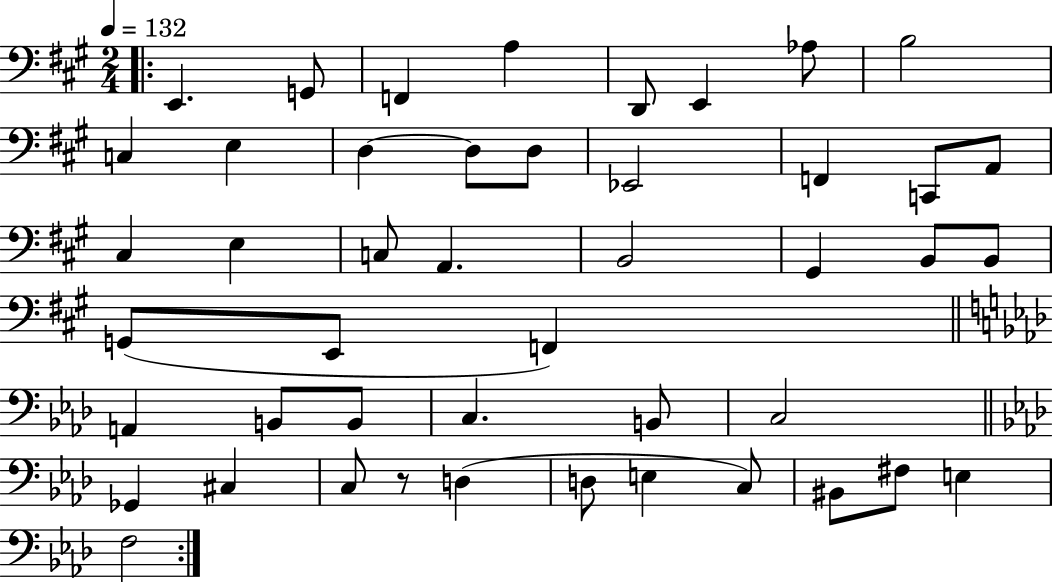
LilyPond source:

{
  \clef bass
  \numericTimeSignature
  \time 2/4
  \key a \major
  \tempo 4 = 132
  \repeat volta 2 { \bar ".|:" e,4. g,8 | f,4 a4 | d,8 e,4 aes8 | b2 | \break c4 e4 | d4~ d8 d8 | ees,2 | f,4 c,8 a,8 | \break cis4 e4 | c8 a,4. | b,2 | gis,4 b,8 b,8 | \break g,8( e,8 f,4) | \bar "||" \break \key aes \major a,4 b,8 b,8 | c4. b,8 | c2 | \bar "||" \break \key aes \major ges,4 cis4 | c8 r8 d4( | d8 e4 c8) | bis,8 fis8 e4 | \break f2 | }
}